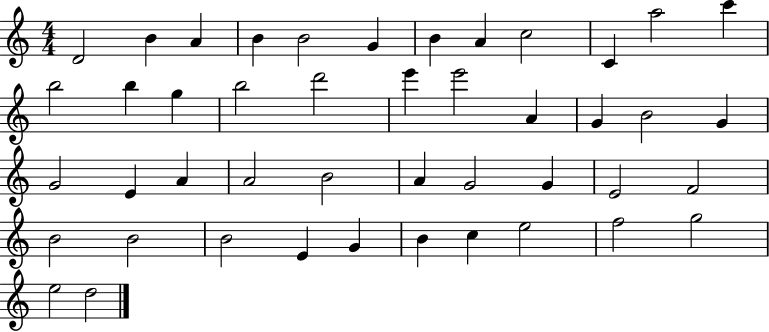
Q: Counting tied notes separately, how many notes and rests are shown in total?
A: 45